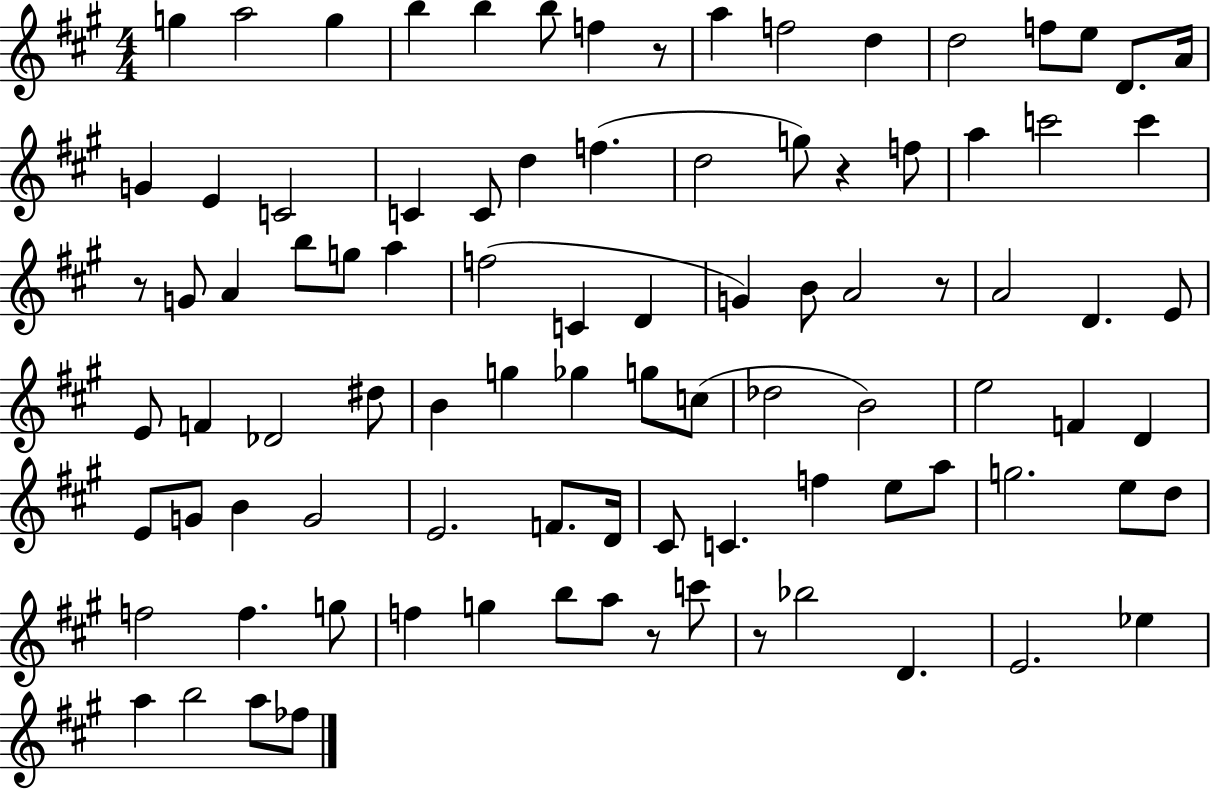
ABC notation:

X:1
T:
M:4/4
L:1/8
K:A
=g2 a4 =g2 | b2 b2 b =f2 z | a2 =f4 d2 | d4 =f e D3/2 A/2 |
=G2 E2 =C4 | =C2 =C d2 (=f3 | d4 =g) z2 =f | a2 =c'4 =c'2 |
z =G A2 b =g a2 | (=f4 =C2 D2 | =G2) B A4 z | A4 D3 E |
E =F2 _D4 ^d | B2 =g2 _g2 =g (=c | _d4 B4) | e4 =F2 D2 |
E =G B2 =G4 | E6 =F3/2 D/2 | C =C3 =f2 e a | =g6 e d |
=f4 =f3 =g | =f2 =g2 b a z =c' | z _b4 D3 | E6 _e2 |
a2 b4 a _f |]